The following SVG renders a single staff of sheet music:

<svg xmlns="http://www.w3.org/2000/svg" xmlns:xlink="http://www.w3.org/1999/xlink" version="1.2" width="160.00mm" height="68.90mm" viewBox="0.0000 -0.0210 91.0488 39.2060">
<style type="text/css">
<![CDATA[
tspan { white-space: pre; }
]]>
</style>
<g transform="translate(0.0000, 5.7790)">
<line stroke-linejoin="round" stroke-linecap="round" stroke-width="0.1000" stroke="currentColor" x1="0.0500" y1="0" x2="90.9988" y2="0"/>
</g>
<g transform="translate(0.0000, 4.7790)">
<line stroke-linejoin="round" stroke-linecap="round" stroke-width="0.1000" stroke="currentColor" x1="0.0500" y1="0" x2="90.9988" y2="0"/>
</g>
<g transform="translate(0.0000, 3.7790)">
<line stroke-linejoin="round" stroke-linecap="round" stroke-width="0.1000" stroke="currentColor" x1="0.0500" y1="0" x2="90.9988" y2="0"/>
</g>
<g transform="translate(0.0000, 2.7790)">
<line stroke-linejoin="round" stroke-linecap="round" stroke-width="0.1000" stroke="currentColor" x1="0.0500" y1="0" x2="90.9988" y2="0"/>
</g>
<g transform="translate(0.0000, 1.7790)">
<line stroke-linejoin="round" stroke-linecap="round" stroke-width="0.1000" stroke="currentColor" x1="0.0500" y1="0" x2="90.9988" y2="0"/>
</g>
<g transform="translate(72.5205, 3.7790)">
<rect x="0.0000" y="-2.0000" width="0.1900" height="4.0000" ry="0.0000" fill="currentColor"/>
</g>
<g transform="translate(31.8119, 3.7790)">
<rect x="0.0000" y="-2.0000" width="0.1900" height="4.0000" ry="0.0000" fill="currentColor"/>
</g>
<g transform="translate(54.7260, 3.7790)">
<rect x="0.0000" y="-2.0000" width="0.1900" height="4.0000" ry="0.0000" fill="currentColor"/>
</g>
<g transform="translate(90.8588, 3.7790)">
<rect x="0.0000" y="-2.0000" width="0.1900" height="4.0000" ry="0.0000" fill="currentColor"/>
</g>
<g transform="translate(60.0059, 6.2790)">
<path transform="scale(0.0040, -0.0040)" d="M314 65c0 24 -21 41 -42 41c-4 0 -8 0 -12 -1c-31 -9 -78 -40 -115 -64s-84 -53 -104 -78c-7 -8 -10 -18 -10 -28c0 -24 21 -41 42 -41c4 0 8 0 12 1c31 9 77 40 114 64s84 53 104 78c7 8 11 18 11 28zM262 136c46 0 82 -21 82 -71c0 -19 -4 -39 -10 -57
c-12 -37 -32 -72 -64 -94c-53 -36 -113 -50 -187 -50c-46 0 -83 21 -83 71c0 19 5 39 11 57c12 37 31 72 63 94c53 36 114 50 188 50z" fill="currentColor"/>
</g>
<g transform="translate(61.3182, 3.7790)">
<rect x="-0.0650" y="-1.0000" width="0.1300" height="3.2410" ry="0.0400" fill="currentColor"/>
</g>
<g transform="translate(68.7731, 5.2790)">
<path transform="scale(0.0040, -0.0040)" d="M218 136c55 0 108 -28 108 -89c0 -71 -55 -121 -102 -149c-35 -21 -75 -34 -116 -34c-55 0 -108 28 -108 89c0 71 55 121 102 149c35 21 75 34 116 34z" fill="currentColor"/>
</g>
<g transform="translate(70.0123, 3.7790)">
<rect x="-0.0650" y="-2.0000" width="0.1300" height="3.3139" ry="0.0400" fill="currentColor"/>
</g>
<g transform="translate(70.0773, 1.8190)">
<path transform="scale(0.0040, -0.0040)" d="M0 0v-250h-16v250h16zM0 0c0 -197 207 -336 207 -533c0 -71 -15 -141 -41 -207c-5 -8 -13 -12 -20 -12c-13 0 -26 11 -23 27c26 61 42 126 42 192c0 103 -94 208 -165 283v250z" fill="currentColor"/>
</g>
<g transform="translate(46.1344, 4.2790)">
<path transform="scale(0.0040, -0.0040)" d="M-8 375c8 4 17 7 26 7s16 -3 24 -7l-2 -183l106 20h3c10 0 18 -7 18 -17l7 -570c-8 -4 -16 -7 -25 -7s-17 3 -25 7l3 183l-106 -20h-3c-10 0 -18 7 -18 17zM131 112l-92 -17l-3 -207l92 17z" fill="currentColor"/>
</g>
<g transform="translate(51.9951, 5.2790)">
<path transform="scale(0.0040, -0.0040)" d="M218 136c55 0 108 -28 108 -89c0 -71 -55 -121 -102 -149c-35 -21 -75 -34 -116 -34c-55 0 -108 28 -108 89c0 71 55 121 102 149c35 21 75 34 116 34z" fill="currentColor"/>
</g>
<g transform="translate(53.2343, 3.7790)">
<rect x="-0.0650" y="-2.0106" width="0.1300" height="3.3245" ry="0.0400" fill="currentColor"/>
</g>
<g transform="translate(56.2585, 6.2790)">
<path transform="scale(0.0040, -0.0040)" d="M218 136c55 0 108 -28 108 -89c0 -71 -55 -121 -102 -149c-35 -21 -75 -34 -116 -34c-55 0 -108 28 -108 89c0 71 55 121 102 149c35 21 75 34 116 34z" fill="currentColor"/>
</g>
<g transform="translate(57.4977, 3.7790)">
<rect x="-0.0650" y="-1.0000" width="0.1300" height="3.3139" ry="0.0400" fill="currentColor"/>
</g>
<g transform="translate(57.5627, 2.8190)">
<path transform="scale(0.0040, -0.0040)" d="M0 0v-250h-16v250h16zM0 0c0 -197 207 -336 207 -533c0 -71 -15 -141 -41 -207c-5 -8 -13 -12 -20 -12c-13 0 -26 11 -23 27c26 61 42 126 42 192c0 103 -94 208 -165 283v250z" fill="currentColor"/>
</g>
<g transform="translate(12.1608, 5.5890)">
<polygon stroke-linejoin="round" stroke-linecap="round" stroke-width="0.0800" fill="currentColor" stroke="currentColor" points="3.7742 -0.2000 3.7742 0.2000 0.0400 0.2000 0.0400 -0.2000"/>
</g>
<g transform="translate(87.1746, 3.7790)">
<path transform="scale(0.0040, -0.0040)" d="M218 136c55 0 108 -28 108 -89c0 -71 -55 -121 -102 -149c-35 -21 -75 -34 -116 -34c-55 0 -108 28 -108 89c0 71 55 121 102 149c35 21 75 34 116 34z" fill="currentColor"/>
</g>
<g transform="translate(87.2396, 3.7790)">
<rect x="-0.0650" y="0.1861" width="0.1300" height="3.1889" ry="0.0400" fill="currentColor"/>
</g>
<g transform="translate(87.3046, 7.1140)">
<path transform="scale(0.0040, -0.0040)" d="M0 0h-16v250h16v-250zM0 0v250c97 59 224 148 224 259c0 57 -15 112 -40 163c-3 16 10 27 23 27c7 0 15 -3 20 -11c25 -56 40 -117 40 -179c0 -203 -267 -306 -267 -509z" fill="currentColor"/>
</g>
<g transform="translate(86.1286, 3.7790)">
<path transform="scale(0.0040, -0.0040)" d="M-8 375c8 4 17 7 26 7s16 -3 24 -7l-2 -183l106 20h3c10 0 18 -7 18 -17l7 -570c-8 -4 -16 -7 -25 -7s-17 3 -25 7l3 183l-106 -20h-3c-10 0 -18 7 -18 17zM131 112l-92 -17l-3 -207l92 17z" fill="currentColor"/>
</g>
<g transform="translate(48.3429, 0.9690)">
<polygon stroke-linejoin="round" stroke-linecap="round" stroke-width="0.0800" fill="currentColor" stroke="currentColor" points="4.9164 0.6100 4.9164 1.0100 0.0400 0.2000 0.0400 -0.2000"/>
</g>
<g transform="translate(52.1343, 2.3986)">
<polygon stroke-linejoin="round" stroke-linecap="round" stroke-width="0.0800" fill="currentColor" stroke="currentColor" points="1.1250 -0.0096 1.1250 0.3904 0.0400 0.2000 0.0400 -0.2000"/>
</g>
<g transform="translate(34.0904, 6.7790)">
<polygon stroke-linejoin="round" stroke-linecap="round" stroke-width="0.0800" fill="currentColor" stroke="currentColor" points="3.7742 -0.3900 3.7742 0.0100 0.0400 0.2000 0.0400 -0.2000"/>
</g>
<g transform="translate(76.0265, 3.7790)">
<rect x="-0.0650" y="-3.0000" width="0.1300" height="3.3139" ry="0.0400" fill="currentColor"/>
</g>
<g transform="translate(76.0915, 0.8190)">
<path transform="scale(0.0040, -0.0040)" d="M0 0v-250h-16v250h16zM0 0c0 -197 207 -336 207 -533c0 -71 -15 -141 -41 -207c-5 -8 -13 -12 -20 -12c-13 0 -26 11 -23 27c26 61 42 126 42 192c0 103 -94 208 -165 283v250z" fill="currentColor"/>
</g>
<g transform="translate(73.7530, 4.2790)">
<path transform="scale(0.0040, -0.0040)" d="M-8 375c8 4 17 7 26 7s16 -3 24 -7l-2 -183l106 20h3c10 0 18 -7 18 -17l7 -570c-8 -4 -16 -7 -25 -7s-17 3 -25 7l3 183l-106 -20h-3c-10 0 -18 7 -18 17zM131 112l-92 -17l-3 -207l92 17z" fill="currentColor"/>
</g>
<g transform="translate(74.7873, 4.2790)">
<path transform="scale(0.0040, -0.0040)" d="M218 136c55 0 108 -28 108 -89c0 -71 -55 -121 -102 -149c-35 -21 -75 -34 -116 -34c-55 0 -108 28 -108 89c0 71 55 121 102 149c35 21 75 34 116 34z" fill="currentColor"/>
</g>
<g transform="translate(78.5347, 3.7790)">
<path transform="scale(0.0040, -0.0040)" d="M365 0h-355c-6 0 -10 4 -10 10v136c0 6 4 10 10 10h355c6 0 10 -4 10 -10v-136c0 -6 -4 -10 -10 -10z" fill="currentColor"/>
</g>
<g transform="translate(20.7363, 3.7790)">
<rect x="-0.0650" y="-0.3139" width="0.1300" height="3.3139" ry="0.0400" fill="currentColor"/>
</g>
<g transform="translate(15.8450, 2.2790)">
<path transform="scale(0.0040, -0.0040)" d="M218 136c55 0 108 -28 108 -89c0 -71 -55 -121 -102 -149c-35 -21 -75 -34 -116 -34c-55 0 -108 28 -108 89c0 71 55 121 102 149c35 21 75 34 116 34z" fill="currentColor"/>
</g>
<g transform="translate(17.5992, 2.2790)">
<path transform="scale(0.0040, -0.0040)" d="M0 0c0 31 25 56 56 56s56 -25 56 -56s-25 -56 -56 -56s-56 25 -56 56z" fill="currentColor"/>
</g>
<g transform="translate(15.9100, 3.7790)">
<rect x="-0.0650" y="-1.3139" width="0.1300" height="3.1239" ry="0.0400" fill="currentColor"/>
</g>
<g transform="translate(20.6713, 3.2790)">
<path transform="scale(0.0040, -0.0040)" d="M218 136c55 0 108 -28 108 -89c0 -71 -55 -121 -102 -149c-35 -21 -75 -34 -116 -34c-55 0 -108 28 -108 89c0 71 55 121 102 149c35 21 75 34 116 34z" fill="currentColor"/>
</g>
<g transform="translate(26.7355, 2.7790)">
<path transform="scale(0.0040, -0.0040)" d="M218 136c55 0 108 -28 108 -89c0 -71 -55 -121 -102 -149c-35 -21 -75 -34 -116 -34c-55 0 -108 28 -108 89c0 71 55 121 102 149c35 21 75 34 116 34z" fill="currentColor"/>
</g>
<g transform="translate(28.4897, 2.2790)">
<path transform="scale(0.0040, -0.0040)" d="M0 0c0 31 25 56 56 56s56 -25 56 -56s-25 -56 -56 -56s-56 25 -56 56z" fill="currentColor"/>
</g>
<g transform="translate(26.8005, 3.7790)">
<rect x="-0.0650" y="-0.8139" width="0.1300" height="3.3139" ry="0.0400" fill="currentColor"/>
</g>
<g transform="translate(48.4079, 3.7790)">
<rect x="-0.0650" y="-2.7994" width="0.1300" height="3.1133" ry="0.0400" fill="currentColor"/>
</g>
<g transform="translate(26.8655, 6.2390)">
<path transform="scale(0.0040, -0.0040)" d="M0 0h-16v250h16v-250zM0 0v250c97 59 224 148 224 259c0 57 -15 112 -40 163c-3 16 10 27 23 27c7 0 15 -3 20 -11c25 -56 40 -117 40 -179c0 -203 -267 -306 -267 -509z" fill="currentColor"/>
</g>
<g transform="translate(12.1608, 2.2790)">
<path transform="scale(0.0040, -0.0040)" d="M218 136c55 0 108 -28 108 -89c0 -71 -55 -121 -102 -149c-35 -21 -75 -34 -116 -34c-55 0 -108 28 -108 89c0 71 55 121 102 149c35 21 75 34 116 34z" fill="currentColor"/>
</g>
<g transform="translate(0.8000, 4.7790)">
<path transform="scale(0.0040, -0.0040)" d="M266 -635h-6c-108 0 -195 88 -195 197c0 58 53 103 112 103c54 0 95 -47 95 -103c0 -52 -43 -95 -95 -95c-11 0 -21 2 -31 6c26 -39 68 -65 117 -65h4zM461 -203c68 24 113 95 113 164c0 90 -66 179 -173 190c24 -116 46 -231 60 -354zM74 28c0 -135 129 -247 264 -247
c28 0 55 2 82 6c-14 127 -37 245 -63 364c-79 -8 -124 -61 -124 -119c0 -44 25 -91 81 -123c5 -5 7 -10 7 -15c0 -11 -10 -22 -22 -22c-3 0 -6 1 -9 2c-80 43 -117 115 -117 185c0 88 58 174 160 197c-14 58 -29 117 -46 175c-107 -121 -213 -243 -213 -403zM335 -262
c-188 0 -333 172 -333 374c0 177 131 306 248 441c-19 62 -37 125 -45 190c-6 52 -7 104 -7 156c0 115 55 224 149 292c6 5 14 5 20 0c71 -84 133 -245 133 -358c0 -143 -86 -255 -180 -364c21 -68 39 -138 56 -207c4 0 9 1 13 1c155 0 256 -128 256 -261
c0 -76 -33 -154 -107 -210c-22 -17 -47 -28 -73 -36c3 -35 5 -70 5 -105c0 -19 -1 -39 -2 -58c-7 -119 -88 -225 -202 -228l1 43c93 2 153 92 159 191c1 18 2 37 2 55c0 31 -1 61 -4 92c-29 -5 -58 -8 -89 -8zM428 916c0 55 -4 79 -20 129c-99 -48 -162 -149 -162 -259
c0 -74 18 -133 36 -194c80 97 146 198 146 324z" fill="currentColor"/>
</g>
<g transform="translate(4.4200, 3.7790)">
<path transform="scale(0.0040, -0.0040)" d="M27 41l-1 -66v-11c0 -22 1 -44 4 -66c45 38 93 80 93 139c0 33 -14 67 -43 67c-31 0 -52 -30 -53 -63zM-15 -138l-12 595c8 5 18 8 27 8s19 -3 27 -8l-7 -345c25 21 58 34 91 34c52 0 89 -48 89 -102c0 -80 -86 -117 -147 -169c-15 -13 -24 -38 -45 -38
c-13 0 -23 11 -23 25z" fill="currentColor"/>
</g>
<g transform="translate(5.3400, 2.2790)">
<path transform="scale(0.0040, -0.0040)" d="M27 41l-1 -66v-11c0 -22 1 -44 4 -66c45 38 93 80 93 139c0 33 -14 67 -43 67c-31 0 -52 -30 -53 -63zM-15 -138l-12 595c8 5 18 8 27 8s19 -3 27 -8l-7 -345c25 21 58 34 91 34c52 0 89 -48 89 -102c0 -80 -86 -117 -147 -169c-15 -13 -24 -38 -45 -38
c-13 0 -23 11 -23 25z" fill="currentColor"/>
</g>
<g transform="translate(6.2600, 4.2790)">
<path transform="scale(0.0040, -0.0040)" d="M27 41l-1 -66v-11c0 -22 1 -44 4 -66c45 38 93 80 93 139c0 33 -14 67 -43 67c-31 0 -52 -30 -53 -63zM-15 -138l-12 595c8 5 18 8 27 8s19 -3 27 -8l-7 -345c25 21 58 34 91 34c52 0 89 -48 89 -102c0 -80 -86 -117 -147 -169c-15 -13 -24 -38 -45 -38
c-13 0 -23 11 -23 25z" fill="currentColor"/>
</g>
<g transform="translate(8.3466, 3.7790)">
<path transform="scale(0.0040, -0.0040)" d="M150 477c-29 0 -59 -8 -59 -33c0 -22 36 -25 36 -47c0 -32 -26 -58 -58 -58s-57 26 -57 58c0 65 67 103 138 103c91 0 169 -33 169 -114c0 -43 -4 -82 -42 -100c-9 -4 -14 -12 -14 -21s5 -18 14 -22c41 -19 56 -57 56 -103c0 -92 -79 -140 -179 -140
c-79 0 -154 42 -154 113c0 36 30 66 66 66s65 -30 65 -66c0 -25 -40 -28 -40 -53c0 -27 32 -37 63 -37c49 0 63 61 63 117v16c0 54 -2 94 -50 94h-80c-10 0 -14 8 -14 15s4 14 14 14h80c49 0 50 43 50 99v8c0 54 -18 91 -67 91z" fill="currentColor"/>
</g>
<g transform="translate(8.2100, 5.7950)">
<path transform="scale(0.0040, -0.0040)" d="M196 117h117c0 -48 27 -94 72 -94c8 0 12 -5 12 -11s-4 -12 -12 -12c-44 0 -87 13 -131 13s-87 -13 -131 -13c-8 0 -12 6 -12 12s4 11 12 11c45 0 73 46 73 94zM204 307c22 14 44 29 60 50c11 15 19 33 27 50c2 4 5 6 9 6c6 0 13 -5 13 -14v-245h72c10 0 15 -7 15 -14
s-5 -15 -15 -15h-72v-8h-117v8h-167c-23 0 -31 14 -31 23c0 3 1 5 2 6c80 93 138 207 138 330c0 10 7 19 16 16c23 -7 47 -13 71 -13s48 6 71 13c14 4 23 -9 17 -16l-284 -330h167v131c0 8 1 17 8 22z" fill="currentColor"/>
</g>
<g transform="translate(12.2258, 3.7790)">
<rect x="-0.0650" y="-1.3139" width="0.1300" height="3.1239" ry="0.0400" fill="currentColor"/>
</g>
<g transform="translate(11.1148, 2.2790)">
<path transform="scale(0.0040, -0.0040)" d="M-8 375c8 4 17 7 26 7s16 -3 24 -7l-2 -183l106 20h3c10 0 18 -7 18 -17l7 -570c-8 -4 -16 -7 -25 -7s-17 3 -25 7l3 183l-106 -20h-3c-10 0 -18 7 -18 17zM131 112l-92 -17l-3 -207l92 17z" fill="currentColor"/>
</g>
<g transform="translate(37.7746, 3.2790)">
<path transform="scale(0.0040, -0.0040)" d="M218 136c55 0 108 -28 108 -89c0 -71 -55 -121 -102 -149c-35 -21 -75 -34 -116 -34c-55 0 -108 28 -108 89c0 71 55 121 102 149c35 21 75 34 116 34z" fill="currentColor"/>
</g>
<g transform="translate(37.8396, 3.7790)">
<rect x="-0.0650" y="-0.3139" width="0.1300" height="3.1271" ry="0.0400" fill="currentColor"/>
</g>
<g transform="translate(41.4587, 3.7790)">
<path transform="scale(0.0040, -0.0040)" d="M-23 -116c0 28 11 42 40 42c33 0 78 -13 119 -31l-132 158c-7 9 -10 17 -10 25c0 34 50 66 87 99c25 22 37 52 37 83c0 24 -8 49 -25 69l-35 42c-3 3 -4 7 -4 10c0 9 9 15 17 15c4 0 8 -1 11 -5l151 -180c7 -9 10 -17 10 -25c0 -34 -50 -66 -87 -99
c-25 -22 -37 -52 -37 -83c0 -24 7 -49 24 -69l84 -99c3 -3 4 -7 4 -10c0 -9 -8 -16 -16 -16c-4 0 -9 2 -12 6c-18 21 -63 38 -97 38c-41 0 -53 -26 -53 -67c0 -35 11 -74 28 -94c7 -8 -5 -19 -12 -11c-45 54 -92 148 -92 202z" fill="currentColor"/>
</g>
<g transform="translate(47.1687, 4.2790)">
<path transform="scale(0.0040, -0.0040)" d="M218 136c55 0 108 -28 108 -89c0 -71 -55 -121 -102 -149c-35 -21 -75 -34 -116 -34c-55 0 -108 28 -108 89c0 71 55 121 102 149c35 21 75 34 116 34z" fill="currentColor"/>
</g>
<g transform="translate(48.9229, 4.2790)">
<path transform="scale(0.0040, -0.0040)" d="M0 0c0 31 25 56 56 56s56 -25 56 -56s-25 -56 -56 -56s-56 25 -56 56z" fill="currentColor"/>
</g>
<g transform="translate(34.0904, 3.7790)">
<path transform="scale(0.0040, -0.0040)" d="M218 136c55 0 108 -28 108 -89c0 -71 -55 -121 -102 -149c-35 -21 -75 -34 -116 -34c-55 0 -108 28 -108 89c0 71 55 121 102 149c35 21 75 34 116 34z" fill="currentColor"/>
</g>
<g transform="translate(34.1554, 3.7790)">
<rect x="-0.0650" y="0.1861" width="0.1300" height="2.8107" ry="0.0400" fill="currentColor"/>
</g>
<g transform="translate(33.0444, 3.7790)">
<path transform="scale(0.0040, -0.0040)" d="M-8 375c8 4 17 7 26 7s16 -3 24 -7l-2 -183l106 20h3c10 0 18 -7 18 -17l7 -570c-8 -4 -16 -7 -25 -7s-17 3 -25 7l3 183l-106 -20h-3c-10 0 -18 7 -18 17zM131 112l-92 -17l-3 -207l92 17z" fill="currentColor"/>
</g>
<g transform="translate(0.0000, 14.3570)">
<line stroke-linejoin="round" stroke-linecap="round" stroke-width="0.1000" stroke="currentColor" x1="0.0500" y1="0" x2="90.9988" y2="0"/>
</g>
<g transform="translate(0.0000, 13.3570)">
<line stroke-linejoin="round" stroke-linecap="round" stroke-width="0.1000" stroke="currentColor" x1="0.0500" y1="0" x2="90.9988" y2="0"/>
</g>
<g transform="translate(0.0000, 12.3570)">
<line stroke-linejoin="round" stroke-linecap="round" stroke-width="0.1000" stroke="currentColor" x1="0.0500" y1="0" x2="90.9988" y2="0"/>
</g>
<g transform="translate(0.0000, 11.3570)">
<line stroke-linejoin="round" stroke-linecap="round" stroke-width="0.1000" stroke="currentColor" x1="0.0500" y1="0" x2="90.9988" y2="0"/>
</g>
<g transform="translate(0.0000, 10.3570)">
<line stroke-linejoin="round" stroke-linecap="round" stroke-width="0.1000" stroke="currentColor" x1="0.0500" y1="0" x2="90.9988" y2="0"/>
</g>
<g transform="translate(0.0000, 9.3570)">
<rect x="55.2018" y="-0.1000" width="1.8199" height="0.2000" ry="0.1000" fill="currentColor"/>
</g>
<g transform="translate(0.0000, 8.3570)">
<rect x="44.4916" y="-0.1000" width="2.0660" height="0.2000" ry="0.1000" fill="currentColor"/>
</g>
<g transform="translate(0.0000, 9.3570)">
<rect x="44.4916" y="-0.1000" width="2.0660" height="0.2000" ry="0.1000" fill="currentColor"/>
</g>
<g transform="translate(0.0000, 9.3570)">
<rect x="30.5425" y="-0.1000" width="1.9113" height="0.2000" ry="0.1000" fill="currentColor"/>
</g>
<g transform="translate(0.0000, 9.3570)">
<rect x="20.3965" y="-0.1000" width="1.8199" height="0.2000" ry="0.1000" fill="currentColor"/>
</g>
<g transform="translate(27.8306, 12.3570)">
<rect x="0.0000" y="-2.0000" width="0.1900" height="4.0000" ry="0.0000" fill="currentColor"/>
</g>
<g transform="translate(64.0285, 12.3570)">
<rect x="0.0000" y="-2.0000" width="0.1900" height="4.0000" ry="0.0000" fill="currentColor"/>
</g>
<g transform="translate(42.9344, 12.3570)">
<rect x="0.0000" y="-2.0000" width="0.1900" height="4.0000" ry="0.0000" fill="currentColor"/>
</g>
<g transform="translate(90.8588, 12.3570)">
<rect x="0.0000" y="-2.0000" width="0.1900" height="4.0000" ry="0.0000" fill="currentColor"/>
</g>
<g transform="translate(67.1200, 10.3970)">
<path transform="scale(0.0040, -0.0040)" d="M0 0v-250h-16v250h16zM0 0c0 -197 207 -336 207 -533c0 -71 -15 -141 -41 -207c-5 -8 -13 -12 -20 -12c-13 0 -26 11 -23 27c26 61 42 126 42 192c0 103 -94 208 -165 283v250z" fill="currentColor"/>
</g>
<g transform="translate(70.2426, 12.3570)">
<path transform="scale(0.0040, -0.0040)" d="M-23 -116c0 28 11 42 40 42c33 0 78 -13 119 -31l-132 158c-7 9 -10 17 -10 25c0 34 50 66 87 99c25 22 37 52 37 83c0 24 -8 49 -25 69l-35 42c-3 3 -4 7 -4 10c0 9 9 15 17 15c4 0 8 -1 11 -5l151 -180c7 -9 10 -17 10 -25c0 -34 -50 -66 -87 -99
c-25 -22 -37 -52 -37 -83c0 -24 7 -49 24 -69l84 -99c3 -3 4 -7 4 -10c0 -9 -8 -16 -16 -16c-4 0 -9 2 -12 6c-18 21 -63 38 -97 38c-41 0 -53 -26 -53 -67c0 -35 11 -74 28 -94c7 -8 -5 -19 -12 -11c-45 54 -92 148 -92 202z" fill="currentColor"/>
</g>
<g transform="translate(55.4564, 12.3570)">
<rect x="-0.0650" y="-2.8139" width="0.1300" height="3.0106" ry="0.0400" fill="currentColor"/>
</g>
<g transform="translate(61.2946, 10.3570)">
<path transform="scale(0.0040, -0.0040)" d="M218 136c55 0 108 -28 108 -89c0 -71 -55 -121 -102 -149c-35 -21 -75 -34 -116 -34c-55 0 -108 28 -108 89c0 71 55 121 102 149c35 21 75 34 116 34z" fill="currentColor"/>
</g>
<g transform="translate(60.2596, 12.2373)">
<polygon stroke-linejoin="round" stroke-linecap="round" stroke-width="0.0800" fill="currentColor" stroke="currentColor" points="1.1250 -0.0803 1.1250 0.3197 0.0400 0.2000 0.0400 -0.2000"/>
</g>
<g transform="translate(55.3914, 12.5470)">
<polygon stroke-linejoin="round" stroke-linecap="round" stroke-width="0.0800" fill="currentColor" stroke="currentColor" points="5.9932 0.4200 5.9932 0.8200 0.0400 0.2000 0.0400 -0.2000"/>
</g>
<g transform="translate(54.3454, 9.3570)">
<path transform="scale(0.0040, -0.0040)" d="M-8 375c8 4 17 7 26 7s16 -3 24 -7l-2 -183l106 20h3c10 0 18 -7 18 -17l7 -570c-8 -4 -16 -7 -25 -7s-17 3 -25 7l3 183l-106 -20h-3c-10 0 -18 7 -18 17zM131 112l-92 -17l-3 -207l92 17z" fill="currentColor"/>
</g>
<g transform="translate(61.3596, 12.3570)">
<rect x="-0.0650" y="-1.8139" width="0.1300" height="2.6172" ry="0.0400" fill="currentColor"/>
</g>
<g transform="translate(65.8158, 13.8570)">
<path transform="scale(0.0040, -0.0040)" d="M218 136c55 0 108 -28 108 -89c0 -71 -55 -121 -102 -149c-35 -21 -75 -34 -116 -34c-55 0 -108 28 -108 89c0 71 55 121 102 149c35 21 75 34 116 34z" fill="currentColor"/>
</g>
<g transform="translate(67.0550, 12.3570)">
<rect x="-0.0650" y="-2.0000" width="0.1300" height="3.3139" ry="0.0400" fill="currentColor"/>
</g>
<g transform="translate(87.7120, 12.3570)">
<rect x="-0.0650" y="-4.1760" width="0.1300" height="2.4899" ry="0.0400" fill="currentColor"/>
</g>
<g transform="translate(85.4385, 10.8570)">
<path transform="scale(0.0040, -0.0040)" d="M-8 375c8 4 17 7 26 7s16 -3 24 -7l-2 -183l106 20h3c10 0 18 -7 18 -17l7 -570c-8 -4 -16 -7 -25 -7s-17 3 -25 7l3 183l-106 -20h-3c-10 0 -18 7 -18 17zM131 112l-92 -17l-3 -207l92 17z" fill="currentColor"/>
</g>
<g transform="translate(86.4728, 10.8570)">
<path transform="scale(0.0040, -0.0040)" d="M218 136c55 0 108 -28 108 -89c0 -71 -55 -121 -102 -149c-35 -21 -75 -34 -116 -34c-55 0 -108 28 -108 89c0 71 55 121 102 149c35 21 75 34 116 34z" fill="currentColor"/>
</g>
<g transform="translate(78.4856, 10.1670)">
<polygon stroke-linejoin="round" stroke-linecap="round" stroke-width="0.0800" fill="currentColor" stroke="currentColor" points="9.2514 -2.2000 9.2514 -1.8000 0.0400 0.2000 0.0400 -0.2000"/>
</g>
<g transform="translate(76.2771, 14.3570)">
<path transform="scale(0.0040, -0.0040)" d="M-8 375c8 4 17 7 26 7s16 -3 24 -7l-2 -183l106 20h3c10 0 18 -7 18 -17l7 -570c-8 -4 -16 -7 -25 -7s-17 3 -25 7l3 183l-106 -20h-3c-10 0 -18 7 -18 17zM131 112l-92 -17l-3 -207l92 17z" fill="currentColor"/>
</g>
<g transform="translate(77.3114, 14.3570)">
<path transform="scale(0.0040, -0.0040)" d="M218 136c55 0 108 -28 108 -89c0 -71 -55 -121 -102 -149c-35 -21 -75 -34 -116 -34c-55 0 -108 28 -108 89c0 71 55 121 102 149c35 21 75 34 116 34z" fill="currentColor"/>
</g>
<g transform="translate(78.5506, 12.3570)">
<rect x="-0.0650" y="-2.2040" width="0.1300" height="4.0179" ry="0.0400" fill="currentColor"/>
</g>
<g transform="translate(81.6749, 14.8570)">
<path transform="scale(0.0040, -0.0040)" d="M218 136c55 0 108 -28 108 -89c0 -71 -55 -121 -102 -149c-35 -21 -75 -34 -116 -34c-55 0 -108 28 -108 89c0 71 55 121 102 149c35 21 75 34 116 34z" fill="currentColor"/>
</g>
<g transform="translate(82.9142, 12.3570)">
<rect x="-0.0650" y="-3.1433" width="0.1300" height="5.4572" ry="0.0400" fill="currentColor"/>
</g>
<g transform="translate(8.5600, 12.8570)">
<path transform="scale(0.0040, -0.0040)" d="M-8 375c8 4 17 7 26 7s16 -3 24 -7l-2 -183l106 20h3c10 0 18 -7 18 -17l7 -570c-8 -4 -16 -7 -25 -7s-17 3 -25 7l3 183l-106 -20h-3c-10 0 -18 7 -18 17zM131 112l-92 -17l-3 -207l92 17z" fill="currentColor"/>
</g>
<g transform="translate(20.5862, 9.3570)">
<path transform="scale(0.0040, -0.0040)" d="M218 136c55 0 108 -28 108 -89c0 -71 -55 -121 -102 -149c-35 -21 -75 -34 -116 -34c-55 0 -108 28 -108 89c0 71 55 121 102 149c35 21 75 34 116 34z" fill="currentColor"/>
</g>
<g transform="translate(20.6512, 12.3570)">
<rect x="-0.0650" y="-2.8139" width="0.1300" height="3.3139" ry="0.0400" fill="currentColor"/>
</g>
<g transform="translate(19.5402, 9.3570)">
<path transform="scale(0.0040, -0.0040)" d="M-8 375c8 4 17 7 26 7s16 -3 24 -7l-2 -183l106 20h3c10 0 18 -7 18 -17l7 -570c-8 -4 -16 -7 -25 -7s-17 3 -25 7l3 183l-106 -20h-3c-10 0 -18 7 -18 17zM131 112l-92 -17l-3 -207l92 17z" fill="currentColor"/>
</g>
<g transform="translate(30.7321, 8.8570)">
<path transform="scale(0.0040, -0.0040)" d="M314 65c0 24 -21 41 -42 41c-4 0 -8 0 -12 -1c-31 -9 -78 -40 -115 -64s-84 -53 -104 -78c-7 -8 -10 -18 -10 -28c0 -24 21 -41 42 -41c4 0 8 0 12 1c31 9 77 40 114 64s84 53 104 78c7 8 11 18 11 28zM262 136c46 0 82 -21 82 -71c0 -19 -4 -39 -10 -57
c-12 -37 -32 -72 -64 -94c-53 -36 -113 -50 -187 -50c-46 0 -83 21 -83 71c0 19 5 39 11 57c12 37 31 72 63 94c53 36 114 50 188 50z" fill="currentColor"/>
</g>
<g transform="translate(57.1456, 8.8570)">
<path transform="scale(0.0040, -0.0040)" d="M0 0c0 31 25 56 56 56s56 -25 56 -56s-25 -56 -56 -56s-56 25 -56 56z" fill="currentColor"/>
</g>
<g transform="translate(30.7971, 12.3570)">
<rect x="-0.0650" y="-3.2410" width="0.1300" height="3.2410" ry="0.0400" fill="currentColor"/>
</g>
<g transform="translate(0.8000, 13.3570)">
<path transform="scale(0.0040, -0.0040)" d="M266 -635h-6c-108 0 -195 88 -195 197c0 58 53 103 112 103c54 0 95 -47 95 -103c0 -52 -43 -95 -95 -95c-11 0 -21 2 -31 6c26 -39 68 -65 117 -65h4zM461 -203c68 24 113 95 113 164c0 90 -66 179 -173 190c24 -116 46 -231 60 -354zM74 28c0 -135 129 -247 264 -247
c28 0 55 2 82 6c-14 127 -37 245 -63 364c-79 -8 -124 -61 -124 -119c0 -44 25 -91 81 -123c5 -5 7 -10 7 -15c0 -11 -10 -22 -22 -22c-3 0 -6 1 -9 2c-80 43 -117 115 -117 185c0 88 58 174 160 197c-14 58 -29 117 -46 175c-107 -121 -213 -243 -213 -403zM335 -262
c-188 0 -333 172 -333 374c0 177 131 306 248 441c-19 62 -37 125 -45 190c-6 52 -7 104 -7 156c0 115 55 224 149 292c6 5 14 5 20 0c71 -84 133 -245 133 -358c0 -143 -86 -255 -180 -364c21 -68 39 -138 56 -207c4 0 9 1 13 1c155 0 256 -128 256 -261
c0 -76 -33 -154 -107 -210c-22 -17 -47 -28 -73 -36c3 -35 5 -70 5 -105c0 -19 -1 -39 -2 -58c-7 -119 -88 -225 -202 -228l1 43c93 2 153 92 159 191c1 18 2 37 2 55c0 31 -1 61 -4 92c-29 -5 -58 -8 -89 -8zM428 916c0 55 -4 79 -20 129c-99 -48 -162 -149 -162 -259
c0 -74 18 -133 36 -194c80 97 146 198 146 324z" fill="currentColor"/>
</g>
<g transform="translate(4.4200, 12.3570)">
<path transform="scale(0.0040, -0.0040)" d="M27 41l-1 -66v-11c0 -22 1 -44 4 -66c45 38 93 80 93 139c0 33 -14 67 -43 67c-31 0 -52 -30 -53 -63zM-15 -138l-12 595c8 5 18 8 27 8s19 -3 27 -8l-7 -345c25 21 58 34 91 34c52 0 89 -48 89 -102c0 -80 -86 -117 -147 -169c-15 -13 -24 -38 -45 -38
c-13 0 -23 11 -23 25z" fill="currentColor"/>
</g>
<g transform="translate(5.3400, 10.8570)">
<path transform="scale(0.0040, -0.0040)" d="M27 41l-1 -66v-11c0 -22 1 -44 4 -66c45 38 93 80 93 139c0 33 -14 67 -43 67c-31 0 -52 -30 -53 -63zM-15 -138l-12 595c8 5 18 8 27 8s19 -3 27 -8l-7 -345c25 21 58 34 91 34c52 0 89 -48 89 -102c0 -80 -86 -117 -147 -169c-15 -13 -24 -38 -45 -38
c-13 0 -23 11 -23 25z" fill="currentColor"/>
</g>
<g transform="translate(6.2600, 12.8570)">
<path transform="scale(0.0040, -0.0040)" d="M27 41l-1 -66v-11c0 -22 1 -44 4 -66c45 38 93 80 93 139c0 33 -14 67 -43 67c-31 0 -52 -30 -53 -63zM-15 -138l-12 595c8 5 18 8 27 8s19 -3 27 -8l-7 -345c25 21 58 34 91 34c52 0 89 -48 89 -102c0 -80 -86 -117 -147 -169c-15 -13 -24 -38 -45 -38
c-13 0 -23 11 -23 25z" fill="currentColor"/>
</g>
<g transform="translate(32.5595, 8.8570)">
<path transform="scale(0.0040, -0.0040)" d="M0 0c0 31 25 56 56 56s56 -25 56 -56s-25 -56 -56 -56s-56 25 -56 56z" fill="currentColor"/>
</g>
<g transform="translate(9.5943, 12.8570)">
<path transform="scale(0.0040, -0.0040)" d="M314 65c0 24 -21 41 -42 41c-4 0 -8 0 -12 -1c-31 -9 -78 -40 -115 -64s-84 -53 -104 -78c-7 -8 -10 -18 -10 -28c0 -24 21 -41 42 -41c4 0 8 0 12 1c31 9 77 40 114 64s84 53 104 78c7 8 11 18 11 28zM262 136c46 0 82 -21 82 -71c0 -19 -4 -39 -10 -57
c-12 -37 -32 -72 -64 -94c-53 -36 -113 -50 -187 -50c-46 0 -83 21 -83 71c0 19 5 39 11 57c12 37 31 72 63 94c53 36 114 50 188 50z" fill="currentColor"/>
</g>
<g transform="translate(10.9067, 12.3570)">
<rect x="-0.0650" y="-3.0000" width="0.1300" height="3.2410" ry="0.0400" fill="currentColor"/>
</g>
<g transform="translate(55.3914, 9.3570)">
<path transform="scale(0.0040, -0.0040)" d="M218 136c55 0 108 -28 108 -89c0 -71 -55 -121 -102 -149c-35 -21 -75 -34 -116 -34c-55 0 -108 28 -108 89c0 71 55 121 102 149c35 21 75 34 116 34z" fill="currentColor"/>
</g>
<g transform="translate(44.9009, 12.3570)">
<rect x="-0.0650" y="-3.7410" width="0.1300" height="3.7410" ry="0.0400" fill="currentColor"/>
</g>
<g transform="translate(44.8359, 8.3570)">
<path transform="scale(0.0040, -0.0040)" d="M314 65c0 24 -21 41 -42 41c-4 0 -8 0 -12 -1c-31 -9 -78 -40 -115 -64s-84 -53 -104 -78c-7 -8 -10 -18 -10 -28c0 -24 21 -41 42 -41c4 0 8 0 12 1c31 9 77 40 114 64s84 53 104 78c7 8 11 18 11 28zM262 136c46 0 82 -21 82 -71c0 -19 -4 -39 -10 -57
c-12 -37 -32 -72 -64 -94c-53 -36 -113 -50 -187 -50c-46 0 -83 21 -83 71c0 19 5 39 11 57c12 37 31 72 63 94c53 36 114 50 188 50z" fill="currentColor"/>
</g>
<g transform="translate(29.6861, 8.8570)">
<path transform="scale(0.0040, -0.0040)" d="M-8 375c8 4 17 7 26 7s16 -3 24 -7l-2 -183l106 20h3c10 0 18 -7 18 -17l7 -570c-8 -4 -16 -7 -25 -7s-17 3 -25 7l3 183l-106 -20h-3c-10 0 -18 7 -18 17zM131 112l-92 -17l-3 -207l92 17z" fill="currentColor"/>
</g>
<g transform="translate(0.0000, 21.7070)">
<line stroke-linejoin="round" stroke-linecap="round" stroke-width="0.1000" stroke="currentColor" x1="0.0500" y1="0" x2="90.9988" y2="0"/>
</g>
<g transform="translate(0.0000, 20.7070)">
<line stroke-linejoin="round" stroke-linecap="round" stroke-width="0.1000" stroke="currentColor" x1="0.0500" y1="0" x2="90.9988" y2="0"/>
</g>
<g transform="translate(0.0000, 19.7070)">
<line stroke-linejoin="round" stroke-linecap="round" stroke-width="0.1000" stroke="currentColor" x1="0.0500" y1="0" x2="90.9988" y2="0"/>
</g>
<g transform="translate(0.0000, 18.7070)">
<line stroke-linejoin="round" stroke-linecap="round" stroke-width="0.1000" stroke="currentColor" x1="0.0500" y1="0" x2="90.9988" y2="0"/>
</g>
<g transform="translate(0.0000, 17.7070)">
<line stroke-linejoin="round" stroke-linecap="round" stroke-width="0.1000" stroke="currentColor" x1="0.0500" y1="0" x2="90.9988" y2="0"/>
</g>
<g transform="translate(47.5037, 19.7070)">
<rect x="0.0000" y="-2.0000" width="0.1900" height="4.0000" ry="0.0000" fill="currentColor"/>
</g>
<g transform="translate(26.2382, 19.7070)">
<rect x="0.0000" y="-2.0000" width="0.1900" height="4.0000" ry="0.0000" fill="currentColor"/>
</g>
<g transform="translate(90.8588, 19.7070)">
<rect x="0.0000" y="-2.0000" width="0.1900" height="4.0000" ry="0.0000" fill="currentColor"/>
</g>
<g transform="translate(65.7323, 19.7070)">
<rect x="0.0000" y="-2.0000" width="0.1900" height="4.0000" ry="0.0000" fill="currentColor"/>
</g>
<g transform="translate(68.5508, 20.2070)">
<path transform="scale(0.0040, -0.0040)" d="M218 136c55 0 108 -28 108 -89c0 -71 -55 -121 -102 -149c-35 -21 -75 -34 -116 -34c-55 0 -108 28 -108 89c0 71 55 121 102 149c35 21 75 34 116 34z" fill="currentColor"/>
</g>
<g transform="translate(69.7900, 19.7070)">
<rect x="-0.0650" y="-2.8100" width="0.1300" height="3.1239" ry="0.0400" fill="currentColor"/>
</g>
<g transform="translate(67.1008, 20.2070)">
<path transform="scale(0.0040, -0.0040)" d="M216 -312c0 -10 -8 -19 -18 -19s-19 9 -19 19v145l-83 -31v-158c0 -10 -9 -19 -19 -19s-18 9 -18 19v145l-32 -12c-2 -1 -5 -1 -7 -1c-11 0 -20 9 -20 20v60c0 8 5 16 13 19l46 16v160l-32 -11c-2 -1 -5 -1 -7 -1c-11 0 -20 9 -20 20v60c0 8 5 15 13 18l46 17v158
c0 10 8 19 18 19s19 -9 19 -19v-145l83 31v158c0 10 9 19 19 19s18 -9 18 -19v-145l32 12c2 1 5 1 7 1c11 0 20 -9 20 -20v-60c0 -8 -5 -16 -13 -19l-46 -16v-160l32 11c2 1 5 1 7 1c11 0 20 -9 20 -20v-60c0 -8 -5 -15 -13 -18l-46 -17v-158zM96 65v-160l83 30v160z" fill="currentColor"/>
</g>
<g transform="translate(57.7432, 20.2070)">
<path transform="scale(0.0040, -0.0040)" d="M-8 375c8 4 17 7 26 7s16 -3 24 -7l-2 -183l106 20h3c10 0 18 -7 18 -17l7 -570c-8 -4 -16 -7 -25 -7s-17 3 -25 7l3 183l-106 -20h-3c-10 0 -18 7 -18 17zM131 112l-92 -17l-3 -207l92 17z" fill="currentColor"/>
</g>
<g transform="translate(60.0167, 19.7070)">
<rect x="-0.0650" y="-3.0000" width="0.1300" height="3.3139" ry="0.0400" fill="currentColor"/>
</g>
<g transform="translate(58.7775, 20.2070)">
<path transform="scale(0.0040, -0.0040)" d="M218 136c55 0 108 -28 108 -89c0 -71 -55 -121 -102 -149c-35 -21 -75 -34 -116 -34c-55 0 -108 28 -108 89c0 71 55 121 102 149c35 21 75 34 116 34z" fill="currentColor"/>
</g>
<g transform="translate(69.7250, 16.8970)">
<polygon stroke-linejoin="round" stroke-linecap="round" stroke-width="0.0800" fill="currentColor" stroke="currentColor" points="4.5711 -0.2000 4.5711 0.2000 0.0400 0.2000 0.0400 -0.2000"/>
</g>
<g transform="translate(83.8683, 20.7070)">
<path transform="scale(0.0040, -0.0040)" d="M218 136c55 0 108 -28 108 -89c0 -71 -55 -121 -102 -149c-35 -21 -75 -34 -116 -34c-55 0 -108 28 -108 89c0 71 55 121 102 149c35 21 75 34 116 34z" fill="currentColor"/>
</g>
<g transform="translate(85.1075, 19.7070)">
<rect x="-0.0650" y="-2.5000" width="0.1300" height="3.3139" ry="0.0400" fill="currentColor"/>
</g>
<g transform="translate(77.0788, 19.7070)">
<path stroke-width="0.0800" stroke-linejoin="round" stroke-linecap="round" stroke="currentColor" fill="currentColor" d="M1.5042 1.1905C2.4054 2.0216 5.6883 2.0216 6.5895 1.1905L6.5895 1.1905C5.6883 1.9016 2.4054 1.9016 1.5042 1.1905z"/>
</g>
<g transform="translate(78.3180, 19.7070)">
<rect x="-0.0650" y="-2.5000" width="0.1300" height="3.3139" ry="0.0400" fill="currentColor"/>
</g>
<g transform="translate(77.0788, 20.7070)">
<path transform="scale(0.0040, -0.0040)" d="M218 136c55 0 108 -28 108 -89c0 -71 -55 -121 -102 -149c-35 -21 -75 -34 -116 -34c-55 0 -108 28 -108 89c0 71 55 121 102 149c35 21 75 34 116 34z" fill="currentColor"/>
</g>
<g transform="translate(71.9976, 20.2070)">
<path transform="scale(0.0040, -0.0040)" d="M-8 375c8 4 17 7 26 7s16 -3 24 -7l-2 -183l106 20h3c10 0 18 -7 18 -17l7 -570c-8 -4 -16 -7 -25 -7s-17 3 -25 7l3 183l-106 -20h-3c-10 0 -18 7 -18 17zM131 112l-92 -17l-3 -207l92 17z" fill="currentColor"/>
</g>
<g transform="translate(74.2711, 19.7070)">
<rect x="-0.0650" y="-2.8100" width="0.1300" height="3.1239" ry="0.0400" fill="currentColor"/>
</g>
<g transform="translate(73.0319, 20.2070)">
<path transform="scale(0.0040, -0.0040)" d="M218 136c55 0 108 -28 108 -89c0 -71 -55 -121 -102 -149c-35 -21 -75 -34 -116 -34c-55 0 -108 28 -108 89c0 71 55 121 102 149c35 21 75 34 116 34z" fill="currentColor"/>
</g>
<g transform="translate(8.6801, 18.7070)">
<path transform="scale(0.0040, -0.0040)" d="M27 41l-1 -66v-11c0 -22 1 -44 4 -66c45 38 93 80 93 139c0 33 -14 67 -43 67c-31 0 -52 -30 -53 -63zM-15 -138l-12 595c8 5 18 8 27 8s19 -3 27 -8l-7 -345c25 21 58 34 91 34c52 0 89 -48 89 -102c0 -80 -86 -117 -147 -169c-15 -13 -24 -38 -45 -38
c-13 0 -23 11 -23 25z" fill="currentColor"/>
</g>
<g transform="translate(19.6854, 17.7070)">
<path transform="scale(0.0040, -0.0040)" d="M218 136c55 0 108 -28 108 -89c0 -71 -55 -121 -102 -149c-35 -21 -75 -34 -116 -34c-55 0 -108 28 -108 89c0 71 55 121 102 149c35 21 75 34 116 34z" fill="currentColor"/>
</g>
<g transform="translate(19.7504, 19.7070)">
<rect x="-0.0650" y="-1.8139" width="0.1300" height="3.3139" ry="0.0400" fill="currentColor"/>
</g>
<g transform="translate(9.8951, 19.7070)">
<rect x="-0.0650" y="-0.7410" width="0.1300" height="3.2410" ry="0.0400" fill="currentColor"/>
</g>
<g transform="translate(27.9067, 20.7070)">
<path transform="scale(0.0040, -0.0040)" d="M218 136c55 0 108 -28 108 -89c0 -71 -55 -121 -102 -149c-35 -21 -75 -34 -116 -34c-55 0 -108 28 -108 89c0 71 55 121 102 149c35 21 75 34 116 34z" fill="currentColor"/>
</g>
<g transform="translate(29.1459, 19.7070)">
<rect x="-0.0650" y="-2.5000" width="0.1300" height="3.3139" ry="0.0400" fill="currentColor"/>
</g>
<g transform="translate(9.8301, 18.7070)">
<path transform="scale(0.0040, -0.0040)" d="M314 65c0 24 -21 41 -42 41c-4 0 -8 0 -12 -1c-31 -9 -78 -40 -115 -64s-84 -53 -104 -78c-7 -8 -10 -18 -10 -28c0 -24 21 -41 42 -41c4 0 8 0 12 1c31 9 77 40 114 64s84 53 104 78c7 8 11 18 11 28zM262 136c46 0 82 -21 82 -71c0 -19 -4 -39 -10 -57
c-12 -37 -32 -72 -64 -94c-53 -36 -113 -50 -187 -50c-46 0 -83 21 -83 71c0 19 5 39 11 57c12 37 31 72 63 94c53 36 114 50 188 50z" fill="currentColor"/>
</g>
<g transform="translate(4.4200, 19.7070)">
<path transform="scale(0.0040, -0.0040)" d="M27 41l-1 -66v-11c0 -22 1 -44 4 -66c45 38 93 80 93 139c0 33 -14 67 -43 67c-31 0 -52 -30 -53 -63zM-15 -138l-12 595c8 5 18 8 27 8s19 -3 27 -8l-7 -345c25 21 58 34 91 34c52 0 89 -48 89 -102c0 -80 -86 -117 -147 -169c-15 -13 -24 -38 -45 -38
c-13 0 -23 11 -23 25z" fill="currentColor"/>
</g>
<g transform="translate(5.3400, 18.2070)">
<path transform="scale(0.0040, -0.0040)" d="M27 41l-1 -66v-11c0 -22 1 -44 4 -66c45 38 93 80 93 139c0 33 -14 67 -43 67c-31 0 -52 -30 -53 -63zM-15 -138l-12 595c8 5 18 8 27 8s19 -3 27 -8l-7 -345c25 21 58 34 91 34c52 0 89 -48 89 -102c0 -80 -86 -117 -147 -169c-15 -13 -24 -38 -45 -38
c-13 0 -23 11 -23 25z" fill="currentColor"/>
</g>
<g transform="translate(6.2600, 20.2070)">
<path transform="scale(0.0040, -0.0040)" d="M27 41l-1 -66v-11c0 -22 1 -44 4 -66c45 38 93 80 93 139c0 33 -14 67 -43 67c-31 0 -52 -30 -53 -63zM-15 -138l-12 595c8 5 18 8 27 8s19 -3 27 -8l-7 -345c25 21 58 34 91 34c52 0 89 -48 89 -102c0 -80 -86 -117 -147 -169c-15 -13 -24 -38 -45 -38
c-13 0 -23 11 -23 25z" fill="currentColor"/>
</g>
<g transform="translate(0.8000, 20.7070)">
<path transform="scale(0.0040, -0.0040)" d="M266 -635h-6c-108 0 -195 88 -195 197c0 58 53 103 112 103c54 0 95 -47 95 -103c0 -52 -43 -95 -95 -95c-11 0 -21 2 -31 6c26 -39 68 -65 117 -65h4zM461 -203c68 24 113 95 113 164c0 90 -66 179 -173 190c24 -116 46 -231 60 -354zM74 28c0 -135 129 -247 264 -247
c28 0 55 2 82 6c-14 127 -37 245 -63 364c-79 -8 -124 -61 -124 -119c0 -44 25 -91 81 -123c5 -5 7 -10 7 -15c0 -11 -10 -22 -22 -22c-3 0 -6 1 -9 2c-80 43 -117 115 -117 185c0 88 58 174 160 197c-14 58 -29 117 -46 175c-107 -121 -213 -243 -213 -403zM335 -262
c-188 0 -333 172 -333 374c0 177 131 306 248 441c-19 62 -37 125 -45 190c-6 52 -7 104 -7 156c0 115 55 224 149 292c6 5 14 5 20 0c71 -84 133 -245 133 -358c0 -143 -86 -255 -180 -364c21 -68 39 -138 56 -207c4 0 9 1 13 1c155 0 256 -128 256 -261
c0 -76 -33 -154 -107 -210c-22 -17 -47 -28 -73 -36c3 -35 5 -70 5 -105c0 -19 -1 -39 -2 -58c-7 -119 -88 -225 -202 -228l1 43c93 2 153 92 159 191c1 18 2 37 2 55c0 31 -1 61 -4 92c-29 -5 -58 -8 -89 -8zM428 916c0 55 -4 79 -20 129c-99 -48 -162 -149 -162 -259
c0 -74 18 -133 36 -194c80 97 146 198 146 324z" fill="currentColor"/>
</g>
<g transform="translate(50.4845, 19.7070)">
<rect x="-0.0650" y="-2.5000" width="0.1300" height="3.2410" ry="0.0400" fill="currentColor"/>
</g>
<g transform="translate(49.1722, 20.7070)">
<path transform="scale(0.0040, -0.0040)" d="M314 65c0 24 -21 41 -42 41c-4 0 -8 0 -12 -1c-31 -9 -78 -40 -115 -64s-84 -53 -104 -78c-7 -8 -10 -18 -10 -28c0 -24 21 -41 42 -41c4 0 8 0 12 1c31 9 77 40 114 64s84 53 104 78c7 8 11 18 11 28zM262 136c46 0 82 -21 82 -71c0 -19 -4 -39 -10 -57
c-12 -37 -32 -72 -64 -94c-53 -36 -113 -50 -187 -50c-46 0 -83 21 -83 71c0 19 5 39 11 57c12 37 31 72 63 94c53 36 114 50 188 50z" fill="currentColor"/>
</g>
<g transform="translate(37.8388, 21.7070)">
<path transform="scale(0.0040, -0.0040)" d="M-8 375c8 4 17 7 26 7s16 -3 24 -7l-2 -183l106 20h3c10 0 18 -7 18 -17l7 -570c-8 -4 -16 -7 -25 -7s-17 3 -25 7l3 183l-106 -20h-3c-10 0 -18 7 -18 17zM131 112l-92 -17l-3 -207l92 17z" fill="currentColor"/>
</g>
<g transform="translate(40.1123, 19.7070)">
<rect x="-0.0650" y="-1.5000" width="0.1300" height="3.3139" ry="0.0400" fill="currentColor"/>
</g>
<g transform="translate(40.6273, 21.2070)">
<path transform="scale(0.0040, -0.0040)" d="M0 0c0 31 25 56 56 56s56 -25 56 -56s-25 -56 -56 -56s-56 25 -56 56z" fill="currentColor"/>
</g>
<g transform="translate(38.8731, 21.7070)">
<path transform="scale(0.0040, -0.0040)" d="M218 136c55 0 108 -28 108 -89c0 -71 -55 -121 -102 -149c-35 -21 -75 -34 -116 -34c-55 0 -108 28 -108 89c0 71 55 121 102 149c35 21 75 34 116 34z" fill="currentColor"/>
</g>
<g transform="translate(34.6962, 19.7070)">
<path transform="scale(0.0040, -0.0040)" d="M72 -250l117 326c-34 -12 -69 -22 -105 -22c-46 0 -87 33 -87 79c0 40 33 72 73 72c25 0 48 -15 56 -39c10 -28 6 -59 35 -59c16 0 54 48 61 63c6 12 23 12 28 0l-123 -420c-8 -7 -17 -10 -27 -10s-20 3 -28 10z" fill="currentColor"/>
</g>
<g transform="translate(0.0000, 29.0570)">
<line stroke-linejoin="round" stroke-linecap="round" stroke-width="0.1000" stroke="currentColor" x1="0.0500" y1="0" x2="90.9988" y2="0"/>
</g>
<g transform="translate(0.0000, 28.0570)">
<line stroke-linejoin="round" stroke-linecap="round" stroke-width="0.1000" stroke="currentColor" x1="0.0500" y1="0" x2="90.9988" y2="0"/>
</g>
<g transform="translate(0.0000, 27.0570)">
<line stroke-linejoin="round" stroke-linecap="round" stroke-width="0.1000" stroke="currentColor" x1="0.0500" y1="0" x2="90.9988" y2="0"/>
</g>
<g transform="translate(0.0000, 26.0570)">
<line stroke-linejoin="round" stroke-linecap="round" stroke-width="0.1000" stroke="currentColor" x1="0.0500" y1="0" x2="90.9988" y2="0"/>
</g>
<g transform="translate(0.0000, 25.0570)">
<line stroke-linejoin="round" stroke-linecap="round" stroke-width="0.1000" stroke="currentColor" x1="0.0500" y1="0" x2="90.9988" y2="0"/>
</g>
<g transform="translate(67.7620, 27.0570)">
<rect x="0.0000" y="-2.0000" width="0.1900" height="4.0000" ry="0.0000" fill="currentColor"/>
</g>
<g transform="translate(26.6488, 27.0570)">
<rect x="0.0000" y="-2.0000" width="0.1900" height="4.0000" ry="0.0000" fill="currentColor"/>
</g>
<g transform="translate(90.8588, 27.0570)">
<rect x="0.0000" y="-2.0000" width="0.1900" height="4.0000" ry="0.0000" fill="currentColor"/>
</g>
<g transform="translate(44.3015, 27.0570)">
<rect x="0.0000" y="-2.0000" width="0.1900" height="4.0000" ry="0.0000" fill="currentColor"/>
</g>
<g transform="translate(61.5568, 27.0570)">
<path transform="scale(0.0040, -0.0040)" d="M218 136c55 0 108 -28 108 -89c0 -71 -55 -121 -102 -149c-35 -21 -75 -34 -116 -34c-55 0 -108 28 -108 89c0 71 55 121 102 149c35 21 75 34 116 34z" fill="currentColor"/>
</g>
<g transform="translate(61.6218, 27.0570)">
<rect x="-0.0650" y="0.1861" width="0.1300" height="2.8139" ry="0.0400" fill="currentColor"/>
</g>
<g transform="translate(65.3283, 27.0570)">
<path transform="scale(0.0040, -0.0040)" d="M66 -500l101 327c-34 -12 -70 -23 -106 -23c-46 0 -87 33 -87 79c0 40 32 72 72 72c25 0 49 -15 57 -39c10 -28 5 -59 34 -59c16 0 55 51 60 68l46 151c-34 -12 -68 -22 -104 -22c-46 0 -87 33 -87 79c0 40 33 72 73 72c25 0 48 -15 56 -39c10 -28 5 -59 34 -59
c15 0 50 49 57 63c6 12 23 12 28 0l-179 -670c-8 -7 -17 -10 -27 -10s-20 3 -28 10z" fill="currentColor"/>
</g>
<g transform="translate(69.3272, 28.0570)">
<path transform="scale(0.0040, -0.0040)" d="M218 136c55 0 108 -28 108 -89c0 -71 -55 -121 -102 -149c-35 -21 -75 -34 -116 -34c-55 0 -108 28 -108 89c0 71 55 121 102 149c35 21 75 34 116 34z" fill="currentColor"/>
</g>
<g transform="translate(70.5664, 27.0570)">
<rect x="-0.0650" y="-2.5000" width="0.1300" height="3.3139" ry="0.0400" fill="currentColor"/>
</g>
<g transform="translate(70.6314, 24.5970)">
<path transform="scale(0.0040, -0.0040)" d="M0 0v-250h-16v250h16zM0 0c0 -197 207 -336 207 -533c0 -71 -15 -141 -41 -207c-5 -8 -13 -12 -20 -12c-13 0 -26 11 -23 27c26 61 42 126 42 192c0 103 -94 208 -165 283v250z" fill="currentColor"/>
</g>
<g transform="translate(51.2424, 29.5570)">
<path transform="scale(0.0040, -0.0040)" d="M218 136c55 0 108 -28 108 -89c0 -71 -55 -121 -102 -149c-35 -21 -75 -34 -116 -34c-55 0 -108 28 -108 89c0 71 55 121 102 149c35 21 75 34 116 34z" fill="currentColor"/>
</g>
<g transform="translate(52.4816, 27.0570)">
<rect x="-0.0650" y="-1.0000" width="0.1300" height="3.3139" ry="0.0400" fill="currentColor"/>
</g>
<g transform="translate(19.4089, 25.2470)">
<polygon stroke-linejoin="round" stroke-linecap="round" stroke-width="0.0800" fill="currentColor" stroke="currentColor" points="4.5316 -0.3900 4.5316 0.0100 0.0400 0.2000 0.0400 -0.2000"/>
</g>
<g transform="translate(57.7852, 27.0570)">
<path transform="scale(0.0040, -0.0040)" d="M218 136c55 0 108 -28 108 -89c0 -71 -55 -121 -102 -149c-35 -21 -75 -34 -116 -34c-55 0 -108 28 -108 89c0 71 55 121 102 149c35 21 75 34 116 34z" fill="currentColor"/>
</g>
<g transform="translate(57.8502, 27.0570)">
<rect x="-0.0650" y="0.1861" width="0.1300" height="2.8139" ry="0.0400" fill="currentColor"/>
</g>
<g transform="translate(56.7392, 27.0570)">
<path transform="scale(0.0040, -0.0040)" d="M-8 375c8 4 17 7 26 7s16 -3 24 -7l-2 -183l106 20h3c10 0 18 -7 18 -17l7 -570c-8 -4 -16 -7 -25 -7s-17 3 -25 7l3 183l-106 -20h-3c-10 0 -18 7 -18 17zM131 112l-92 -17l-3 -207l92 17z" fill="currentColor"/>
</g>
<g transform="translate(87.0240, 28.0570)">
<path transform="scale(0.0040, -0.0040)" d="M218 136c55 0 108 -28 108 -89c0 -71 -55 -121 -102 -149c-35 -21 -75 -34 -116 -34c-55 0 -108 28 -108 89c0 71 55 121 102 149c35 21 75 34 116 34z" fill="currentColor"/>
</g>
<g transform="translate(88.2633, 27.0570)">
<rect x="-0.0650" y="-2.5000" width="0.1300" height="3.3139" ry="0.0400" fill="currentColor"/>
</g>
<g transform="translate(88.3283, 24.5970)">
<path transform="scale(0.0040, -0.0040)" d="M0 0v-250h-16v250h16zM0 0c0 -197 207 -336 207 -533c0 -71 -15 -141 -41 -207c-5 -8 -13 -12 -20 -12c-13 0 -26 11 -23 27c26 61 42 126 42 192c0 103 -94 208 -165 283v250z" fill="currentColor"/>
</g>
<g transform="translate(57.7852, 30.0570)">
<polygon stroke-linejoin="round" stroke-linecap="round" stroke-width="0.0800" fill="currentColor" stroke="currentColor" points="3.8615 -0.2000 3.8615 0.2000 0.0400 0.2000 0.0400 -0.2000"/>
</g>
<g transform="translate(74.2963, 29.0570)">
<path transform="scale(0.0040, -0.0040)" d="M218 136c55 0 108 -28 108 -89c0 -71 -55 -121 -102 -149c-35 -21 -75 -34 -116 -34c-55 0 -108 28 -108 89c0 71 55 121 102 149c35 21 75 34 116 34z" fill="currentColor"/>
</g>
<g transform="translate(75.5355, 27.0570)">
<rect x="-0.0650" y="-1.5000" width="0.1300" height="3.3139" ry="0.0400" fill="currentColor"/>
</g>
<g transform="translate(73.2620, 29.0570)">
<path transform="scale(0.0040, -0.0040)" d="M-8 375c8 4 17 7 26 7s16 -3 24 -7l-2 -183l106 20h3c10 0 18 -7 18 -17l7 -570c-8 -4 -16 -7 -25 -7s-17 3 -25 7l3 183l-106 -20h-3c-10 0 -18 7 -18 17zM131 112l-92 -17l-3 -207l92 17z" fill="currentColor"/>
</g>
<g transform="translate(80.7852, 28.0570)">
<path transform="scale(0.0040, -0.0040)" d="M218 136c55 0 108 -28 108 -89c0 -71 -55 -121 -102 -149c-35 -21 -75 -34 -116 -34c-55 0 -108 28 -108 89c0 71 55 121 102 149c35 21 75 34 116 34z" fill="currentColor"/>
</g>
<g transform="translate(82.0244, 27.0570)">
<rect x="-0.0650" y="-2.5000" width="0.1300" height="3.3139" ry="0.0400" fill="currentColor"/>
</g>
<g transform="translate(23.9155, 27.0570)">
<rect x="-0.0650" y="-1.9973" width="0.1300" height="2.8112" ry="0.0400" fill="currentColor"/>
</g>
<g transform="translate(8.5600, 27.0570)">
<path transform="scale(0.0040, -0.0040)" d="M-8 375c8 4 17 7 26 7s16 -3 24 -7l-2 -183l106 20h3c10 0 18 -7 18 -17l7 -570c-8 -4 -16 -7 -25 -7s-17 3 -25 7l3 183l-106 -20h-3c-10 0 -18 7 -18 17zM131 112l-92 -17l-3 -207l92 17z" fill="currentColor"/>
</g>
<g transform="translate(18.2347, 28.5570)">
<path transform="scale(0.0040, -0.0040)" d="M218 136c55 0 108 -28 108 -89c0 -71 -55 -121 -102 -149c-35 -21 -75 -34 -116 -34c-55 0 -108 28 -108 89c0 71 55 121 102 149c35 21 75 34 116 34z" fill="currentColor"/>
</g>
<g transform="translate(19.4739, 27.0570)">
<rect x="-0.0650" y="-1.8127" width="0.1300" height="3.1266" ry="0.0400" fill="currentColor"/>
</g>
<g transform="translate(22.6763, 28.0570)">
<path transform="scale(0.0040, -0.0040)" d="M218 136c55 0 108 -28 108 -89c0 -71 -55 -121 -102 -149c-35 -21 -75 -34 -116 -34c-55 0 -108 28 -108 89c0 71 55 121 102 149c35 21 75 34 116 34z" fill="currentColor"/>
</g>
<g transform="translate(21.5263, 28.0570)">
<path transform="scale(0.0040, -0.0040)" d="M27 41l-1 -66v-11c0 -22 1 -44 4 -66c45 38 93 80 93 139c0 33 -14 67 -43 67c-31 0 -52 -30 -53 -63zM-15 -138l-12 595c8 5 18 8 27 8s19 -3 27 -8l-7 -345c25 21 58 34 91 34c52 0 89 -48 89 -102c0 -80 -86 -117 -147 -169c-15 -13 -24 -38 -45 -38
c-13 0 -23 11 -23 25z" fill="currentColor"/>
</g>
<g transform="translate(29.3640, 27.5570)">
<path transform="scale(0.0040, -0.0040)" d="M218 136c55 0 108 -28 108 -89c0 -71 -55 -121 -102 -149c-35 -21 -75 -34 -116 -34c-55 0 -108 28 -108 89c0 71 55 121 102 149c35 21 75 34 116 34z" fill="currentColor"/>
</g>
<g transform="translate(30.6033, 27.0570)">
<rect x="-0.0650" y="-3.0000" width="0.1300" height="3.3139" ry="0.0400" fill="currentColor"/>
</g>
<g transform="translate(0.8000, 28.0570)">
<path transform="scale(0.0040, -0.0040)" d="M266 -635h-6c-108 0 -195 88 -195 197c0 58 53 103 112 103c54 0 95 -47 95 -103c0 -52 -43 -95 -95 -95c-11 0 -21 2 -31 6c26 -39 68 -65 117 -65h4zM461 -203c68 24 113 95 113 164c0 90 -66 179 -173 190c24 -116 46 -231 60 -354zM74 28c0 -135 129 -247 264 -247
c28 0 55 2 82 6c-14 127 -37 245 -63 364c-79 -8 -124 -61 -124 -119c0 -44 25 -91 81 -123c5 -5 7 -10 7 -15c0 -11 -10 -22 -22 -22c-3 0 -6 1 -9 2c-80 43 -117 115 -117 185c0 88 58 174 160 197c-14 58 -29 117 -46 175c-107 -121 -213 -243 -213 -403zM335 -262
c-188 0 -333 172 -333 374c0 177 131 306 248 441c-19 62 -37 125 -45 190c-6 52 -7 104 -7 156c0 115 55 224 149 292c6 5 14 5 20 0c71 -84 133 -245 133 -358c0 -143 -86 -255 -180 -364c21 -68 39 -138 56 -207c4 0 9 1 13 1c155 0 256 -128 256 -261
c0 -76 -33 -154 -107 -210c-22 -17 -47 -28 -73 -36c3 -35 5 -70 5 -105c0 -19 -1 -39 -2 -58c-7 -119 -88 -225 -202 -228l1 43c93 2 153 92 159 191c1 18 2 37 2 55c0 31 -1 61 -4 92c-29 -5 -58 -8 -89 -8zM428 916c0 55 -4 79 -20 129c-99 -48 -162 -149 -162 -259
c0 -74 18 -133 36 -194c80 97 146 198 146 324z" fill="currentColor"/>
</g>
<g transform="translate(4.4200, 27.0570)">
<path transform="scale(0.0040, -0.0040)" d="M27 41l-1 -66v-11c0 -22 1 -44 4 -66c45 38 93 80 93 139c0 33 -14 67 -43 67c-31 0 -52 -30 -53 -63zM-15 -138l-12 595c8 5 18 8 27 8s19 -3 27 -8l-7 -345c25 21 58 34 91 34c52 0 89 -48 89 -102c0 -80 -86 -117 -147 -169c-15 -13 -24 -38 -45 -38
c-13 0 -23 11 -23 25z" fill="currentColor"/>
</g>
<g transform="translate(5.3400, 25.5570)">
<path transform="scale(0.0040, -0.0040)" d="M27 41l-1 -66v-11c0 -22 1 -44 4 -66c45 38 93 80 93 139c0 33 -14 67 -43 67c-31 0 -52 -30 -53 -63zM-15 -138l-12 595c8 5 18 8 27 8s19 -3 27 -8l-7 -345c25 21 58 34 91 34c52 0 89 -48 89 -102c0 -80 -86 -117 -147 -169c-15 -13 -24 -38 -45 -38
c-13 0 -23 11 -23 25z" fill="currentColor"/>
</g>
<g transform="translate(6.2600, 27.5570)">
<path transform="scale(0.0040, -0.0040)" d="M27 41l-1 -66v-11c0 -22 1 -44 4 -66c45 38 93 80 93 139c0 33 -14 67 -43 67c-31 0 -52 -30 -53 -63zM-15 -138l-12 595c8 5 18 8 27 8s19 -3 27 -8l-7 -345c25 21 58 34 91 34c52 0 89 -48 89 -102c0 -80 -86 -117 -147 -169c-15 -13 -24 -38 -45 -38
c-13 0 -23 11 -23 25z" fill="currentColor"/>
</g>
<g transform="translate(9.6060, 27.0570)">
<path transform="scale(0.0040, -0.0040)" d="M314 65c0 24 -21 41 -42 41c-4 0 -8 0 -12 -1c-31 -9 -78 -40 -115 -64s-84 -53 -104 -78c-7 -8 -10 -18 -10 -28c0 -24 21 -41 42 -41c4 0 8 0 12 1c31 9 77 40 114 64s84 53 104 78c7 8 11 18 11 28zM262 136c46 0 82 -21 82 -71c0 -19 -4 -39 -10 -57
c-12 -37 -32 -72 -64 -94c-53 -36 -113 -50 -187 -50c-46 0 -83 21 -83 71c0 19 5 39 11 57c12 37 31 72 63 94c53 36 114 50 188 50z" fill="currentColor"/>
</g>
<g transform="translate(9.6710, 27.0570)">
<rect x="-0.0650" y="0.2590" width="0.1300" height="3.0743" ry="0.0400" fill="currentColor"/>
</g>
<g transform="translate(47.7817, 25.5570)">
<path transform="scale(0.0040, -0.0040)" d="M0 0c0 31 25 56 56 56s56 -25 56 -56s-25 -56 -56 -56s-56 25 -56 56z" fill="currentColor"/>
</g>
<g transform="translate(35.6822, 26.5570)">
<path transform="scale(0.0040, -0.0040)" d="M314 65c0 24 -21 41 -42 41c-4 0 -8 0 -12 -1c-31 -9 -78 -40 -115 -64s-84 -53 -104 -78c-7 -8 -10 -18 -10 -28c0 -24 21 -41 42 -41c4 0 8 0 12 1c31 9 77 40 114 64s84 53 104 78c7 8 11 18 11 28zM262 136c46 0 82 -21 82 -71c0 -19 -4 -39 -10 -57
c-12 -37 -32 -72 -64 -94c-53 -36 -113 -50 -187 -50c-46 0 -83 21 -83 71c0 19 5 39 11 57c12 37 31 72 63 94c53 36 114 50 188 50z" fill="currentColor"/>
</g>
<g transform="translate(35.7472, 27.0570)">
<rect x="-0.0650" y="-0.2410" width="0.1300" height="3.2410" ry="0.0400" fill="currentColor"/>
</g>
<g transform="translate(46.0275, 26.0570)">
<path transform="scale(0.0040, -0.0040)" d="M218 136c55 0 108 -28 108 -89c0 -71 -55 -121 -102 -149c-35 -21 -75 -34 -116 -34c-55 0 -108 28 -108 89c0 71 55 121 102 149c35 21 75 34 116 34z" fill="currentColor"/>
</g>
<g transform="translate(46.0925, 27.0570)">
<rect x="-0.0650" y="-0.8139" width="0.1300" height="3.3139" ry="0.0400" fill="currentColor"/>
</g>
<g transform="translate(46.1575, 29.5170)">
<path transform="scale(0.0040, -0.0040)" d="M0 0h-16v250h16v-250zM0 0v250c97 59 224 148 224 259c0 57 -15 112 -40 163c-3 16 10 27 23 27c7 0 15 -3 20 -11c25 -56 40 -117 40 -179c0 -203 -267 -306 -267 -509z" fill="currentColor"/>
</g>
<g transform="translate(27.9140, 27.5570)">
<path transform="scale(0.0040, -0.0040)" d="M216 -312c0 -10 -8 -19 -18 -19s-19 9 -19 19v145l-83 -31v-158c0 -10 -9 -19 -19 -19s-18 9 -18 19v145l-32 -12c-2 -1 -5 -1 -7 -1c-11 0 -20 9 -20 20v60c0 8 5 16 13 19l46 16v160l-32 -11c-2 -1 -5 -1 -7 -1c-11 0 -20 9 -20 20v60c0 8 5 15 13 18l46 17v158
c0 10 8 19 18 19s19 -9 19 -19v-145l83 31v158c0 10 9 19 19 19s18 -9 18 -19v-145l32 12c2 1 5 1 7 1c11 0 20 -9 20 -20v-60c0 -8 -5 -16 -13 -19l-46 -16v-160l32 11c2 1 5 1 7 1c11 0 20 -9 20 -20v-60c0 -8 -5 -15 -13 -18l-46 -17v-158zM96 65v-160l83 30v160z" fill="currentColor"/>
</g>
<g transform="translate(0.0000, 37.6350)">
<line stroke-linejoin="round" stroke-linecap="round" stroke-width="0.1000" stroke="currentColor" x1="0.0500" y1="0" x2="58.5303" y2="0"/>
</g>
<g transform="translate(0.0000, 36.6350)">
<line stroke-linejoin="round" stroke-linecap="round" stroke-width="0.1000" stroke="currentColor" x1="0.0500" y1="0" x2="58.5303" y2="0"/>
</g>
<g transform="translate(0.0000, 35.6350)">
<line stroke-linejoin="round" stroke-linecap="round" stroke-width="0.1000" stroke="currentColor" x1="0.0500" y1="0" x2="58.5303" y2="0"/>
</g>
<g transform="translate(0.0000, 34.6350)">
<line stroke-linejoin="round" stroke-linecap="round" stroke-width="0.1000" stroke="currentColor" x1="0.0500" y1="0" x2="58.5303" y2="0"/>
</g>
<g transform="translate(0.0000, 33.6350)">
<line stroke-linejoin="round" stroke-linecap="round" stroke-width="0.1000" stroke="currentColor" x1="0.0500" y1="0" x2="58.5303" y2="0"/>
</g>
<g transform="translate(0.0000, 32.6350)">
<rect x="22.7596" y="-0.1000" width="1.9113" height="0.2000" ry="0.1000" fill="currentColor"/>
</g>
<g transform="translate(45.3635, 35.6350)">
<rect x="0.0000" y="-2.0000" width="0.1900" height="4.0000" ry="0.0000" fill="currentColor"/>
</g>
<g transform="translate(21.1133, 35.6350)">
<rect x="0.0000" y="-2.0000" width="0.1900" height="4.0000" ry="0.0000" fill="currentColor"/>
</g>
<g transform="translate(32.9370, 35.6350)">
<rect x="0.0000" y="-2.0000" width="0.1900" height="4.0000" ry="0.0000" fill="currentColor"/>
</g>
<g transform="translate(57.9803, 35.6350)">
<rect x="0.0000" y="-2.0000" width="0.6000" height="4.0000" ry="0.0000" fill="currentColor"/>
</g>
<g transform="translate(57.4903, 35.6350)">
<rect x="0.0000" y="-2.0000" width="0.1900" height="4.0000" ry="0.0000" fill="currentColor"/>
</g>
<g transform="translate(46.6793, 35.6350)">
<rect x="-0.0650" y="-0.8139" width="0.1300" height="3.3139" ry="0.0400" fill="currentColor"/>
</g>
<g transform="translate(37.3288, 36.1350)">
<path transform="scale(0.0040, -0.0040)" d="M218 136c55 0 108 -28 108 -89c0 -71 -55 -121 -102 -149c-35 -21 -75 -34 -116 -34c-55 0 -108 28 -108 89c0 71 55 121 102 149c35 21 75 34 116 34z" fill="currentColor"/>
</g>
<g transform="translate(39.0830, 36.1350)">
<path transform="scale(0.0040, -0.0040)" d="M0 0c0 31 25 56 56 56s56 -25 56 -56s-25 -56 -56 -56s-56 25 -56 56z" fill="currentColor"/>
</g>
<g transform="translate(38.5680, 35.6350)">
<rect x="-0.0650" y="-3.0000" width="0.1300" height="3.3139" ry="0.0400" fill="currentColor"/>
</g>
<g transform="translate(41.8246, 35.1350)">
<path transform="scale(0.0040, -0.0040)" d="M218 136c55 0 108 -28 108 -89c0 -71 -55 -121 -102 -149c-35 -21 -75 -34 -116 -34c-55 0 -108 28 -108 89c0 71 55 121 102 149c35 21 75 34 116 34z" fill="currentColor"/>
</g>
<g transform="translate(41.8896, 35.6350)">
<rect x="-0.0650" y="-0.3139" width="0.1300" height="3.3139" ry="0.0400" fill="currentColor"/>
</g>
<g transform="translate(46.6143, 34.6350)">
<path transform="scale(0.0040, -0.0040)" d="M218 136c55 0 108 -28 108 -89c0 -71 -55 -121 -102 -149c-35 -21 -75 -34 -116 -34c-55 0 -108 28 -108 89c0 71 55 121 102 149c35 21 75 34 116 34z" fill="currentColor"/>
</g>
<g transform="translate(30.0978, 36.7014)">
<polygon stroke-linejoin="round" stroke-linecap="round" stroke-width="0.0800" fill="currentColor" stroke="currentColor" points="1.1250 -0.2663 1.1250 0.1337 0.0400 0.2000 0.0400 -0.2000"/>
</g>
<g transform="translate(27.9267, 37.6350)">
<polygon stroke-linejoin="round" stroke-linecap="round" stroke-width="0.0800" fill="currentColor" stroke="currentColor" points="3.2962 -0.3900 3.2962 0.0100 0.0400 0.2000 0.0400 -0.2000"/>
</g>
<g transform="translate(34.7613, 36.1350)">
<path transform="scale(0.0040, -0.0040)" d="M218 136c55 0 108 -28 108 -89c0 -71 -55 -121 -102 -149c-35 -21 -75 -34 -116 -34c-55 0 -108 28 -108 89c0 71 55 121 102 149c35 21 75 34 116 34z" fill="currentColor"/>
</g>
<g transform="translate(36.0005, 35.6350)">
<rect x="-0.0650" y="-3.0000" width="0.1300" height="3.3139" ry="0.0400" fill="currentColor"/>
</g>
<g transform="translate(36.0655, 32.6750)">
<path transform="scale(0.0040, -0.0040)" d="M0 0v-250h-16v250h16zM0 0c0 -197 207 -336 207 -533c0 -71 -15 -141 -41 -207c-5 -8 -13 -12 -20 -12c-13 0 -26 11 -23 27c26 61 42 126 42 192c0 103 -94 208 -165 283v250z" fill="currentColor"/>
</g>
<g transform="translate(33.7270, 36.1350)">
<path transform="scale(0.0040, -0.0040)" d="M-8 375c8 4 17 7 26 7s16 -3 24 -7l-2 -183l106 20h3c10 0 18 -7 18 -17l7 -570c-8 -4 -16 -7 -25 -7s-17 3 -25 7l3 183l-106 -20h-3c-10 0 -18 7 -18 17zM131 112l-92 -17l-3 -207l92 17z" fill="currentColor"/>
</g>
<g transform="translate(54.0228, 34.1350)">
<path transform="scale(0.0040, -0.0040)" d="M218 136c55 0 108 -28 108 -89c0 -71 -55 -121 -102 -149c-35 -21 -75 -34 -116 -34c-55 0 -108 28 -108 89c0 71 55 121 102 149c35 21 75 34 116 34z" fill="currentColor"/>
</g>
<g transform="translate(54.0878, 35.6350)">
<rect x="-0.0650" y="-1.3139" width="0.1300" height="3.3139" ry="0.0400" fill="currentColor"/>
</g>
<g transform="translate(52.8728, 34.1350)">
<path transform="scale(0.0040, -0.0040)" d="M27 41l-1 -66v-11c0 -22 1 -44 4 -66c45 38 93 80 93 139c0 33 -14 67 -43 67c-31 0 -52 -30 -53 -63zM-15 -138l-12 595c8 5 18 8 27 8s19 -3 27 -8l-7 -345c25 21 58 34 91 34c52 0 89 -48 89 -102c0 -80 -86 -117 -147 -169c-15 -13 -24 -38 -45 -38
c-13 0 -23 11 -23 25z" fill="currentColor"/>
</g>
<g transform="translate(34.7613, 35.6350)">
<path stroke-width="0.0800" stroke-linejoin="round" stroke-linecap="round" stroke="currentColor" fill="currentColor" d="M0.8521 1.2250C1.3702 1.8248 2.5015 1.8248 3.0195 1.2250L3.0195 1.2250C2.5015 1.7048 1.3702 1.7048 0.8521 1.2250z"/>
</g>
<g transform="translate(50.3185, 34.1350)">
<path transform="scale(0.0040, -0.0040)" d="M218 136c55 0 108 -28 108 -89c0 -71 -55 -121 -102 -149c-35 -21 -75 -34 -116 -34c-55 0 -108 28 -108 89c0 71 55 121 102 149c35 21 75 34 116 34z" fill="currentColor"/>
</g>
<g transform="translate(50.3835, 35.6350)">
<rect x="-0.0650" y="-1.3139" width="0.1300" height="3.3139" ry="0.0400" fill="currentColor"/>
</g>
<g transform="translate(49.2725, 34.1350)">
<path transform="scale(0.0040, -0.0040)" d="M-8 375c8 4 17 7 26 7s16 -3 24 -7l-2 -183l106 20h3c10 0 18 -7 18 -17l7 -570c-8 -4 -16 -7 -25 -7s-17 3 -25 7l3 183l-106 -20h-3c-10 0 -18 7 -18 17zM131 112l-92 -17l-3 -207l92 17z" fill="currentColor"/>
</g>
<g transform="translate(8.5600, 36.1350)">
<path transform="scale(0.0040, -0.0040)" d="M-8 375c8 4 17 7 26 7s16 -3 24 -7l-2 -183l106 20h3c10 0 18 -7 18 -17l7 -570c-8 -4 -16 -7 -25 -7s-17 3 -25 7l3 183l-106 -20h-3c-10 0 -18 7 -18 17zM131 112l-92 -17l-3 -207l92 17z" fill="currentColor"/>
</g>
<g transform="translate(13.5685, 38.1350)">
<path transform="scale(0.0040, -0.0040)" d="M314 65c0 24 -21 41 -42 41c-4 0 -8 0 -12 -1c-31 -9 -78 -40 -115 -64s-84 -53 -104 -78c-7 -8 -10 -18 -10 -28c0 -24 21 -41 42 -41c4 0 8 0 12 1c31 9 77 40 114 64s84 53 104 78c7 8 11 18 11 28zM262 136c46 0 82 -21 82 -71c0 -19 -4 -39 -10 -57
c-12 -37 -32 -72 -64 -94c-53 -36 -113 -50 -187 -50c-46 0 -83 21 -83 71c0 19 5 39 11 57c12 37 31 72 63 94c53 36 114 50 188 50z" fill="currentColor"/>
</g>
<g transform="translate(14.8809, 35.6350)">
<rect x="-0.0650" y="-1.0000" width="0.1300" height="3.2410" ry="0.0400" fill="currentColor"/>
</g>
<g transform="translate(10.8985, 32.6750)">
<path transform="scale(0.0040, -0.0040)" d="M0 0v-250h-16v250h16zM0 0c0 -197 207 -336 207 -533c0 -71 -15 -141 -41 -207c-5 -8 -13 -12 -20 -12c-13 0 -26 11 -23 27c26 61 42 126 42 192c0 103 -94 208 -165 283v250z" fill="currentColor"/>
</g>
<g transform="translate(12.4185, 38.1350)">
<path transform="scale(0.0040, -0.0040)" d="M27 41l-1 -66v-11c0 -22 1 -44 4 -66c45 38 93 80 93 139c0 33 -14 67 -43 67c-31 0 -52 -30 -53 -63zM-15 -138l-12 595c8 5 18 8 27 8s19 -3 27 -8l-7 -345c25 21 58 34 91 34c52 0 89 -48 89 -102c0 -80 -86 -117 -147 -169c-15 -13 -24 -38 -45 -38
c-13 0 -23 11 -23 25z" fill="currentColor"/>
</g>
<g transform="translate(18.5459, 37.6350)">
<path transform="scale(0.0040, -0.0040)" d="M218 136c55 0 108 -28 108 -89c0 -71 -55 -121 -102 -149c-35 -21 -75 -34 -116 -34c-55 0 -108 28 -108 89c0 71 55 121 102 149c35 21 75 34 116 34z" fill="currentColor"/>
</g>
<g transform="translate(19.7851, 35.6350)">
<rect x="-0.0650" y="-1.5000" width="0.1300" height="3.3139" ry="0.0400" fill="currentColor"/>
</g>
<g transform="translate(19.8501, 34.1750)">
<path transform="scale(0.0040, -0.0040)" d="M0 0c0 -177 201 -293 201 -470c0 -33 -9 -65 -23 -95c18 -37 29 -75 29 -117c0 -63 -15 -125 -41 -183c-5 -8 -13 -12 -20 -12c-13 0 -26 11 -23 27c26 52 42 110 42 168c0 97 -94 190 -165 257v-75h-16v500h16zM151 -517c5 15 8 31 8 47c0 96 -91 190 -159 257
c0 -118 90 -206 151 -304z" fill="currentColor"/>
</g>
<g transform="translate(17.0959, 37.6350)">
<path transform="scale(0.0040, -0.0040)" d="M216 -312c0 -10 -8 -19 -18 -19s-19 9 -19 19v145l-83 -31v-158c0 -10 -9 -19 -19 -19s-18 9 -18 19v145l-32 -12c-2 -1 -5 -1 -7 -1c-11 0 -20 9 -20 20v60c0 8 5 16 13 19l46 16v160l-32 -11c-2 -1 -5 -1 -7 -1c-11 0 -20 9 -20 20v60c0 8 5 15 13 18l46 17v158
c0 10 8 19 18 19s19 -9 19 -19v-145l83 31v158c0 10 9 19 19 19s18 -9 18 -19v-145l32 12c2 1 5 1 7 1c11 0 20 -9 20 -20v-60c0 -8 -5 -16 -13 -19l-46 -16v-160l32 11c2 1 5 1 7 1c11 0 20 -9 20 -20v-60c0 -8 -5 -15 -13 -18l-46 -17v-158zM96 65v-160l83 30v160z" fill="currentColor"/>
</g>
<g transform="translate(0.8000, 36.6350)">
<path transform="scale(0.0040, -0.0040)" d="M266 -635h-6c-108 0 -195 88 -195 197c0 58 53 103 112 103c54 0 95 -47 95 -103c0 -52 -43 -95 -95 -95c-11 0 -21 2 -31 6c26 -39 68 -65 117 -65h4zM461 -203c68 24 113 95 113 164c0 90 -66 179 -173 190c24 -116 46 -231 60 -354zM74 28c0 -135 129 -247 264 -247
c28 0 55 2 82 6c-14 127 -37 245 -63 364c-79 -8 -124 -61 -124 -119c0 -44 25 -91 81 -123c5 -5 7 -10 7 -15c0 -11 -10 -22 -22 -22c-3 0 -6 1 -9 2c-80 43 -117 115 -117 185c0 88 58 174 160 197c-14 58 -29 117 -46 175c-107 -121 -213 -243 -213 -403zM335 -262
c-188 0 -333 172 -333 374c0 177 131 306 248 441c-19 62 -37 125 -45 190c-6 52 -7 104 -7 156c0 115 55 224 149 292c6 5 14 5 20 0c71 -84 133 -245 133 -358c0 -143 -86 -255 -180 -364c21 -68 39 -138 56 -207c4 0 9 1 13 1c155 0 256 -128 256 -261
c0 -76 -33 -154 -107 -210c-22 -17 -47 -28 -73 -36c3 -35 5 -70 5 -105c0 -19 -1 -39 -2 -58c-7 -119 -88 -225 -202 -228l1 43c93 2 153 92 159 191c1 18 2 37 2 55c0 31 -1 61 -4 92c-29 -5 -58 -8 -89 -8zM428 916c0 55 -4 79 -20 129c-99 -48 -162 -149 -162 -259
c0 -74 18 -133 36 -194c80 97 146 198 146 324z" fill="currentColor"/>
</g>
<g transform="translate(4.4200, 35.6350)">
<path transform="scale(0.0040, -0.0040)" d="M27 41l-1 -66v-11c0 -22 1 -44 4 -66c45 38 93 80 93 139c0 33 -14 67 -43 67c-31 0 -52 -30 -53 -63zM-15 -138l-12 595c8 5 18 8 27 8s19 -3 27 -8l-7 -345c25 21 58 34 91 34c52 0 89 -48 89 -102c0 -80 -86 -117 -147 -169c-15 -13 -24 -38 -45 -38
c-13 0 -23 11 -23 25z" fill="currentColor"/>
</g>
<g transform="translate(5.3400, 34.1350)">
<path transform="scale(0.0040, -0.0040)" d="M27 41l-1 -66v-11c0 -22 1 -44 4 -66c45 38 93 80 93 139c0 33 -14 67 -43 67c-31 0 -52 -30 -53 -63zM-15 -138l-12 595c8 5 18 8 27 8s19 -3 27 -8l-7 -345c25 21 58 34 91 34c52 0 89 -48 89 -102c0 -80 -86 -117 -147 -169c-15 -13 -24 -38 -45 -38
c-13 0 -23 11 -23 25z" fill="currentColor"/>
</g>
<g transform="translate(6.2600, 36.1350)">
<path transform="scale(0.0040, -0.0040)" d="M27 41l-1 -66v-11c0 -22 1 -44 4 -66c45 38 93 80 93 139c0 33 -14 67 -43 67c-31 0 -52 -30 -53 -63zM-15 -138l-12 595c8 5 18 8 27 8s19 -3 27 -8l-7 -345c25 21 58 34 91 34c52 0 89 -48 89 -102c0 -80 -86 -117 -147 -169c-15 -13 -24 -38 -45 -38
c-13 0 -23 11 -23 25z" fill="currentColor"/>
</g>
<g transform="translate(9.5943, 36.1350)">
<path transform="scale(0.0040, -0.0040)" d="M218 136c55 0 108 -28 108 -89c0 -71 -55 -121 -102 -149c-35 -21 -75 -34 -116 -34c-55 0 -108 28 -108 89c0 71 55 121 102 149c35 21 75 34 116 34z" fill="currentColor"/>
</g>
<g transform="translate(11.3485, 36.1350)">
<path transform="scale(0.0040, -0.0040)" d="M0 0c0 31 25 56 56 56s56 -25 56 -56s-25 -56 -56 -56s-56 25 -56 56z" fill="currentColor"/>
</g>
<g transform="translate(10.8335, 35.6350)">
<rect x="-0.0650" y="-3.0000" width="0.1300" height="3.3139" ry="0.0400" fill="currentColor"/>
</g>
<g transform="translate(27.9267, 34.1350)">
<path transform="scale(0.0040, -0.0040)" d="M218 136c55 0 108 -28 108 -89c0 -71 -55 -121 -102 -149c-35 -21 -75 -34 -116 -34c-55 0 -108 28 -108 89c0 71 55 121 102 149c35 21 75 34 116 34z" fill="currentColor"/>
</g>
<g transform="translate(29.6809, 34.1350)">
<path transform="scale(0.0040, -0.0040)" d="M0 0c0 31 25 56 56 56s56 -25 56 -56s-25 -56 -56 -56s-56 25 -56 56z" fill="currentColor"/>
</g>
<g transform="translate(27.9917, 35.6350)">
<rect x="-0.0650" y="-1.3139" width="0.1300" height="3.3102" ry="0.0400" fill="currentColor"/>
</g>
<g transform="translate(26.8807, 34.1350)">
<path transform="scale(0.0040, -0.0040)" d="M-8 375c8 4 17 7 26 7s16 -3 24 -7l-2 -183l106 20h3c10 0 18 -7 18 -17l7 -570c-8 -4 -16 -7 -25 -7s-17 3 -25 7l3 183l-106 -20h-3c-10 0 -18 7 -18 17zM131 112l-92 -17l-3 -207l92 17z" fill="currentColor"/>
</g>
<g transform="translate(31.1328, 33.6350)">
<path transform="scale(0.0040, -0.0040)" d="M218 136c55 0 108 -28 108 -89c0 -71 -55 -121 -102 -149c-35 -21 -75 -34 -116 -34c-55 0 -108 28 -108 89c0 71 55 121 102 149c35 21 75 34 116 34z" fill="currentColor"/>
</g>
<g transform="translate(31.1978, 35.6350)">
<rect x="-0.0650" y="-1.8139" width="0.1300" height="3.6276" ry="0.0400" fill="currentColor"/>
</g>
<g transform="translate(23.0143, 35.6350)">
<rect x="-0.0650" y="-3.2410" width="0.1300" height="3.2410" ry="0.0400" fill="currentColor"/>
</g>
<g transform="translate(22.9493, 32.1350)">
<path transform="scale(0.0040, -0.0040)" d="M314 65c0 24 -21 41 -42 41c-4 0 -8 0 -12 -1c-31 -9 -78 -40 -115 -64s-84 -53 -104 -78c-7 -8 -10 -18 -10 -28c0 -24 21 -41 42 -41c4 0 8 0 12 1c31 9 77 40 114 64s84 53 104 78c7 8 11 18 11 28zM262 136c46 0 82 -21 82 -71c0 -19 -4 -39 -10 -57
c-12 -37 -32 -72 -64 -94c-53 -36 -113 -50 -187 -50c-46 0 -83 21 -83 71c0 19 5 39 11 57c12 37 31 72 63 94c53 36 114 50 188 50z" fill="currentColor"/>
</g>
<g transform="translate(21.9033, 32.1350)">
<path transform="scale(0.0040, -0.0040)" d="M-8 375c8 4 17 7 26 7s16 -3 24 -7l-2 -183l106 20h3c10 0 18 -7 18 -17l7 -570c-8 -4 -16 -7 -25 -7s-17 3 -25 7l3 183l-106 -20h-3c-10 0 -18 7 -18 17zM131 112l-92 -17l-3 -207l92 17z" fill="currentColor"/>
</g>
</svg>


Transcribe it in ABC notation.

X:1
T:
M:3/4
L:1/8
K:Eb
=e =e3/2 c2 d3/2 | =B c z2 =A3/2 F/2 | D D4 F | =A z4 =B |
=A4 =a2 | =b6 | c'4 =a3/2 f/2 | F z2 =E D =e |
_d4 f2 | G2 z =E3 | G4 =A2 | ^A =A G2- G2 |
=B4 F _G | ^A2 c4 | d3/2 D2 =B =B z/2 | G =E2 G2 G |
=A3/2 _D4 ^E/2 | =b4 =e3/2 f/2 | =A- =A3 c2 | d2 =e2 _e2 |]